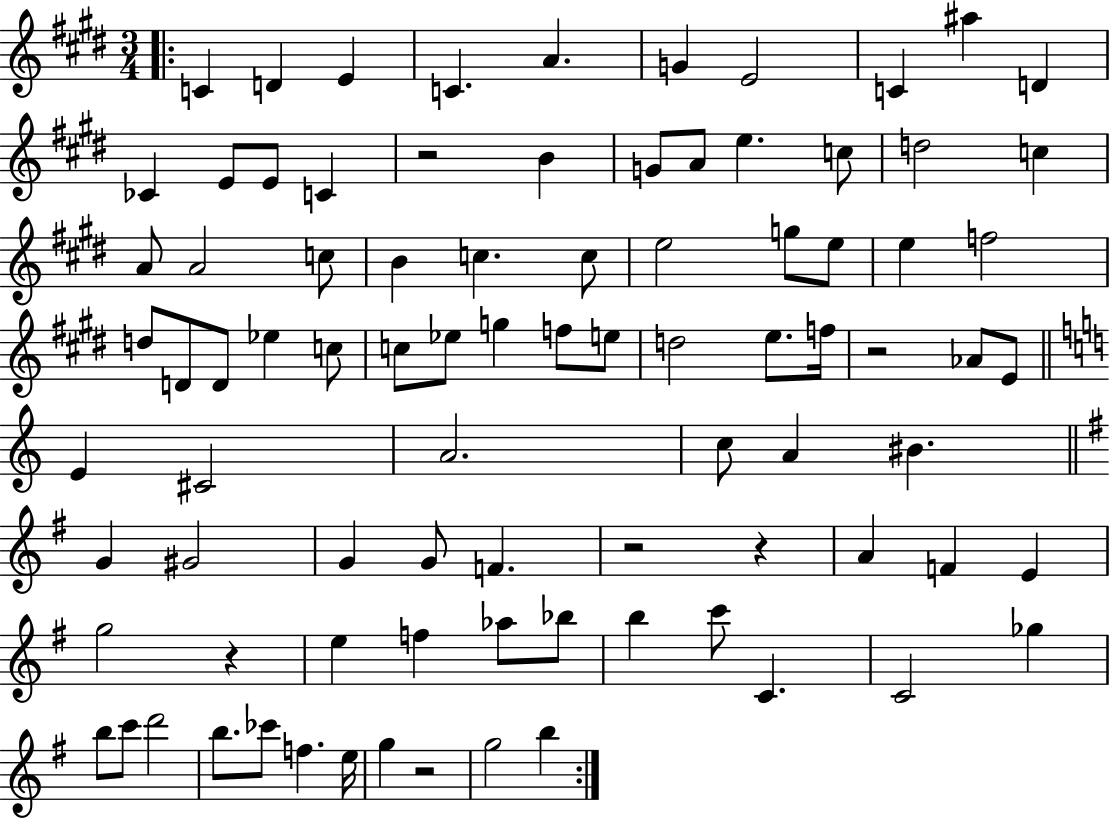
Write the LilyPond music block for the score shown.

{
  \clef treble
  \numericTimeSignature
  \time 3/4
  \key e \major
  \repeat volta 2 { \bar ".|:" c'4 d'4 e'4 | c'4. a'4. | g'4 e'2 | c'4 ais''4 d'4 | \break ces'4 e'8 e'8 c'4 | r2 b'4 | g'8 a'8 e''4. c''8 | d''2 c''4 | \break a'8 a'2 c''8 | b'4 c''4. c''8 | e''2 g''8 e''8 | e''4 f''2 | \break d''8 d'8 d'8 ees''4 c''8 | c''8 ees''8 g''4 f''8 e''8 | d''2 e''8. f''16 | r2 aes'8 e'8 | \break \bar "||" \break \key c \major e'4 cis'2 | a'2. | c''8 a'4 bis'4. | \bar "||" \break \key g \major g'4 gis'2 | g'4 g'8 f'4. | r2 r4 | a'4 f'4 e'4 | \break g''2 r4 | e''4 f''4 aes''8 bes''8 | b''4 c'''8 c'4. | c'2 ges''4 | \break b''8 c'''8 d'''2 | b''8. ces'''8 f''4. e''16 | g''4 r2 | g''2 b''4 | \break }
}